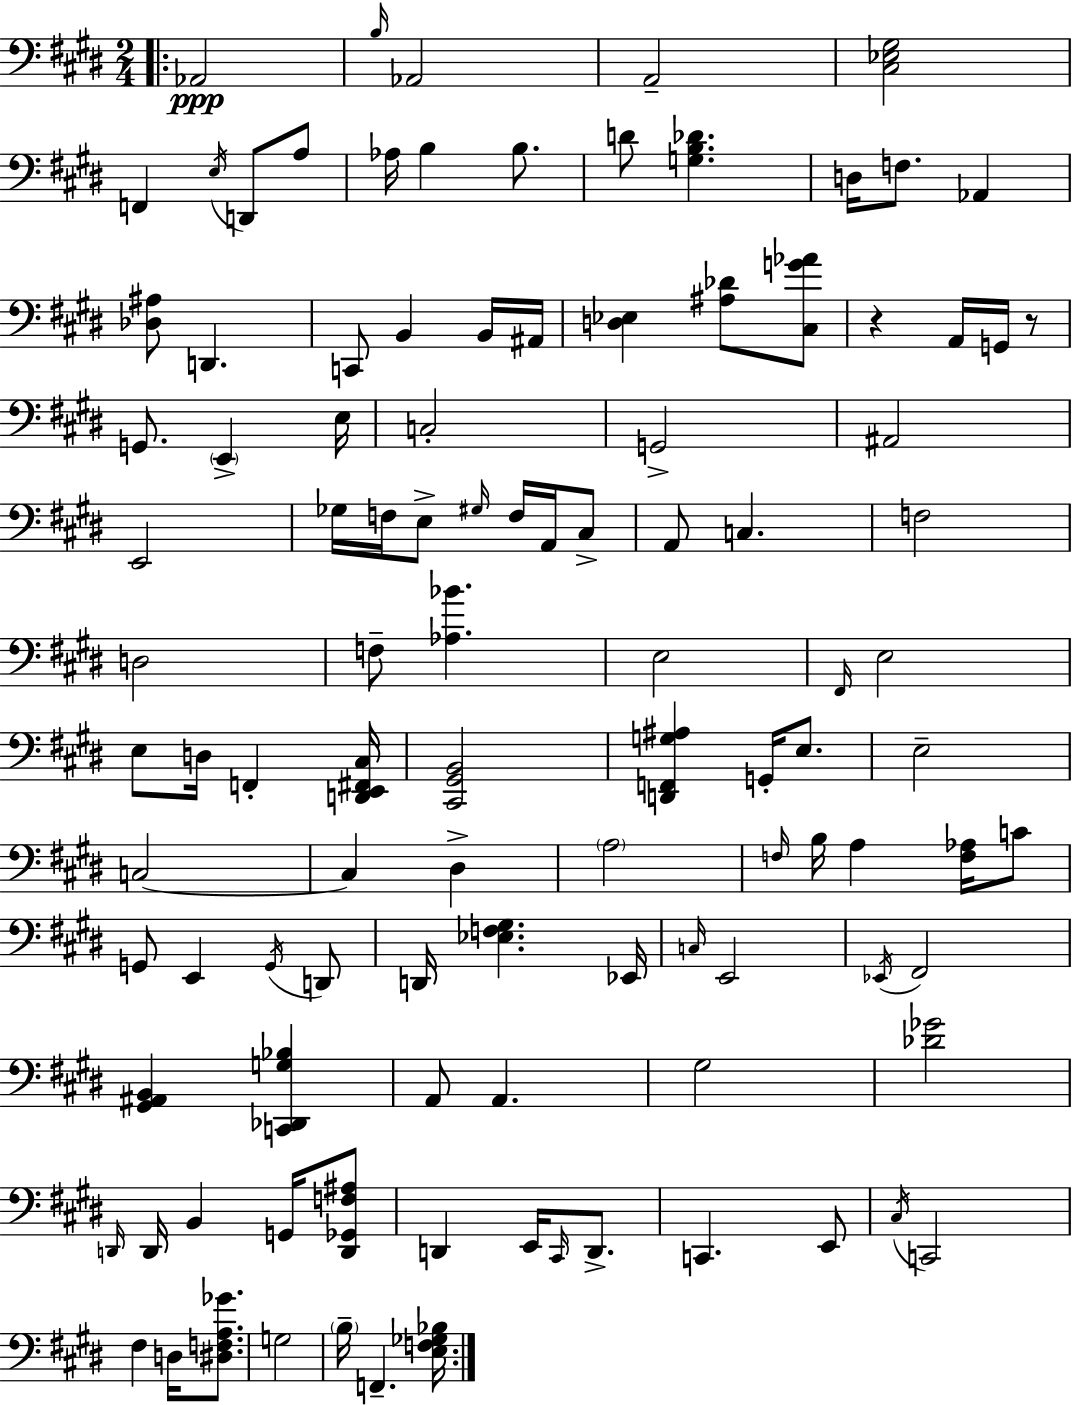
{
  \clef bass
  \numericTimeSignature
  \time 2/4
  \key e \major
  \repeat volta 2 { \bar ".|:" aes,2\ppp | \grace { b16 } aes,2 | a,2-- | <cis ees gis>2 | \break f,4 \acciaccatura { e16 } d,8 a8 | aes16 b4 b8. | d'8 <g b des'>4. | d16 f8. aes,4 | \break <des ais>8 d,4. | c,8 b,4 b,16 ais,16 | <d ees>4 <ais des'>8 <cis g' aes'>8 | r4 a,16 g,16 r8 | \break g,8. \parenthesize e,4-> e16 | c2-. | g,2-> | ais,2 | \break e,2 | ges16 f16 e8-> \grace { gis16 } f16 a,16 cis8-> | a,8 c4. | f2 | \break d2 | f8-- <aes bes'>4. | e2 | \grace { fis,16 } e2 | \break e8 d16 f,4-. <d, e, fis, cis>16 | <cis, gis, b,>2 | <d, f, g ais>4 g,16-. e8. | e2-- | \break c2~ | c4 dis4-> | \parenthesize a2 | \grace { f16 } b16 a4 <f aes>16 c'8 | \break g,8 e,4 \acciaccatura { g,16 } d,8 | d,16 <ees f gis>4. ees,16 | \grace { c16 } e,2 | \acciaccatura { ees,16 } fis,2 | \break <gis, ais, b,>4 <c, des, g bes>4 | a,8 a,4. | gis2 | <des' ges'>2 | \break \grace { d,16 } d,16 b,4 g,16 <d, ges, f ais>8 | d,4 e,16 \grace { cis,16 } d,8.-> | c,4. e,8 | \acciaccatura { cis16 } c,2 | \break fis4 d16 <dis f a ges'>8. | g2 | \parenthesize b16-- f,4.-- <e f ges bes>16 | }
}